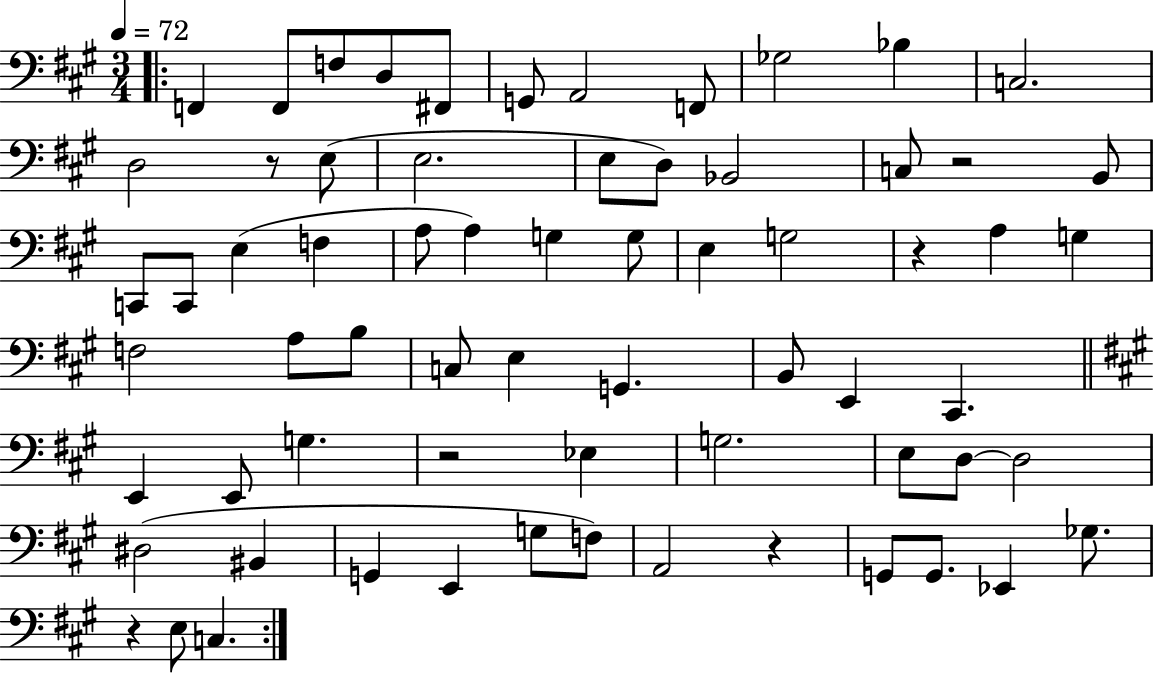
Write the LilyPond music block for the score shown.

{
  \clef bass
  \numericTimeSignature
  \time 3/4
  \key a \major
  \tempo 4 = 72
  \repeat volta 2 { \bar ".|:" f,4 f,8 f8 d8 fis,8 | g,8 a,2 f,8 | ges2 bes4 | c2. | \break d2 r8 e8( | e2. | e8 d8) bes,2 | c8 r2 b,8 | \break c,8 c,8 e4( f4 | a8 a4) g4 g8 | e4 g2 | r4 a4 g4 | \break f2 a8 b8 | c8 e4 g,4. | b,8 e,4 cis,4. | \bar "||" \break \key a \major e,4 e,8 g4. | r2 ees4 | g2. | e8 d8~ d2 | \break dis2( bis,4 | g,4 e,4 g8 f8) | a,2 r4 | g,8 g,8. ees,4 ges8. | \break r4 e8 c4. | }
}